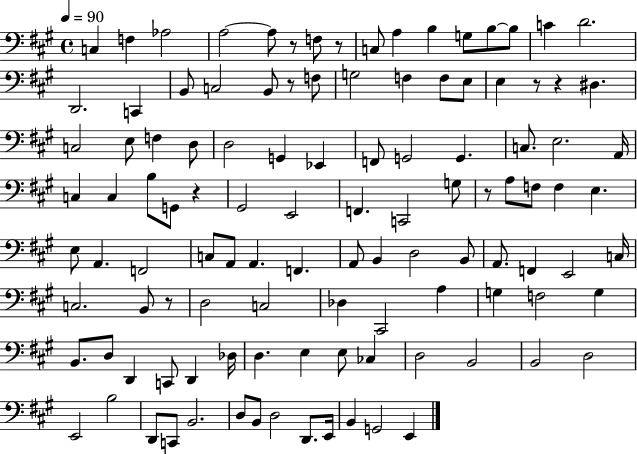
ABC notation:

X:1
T:
M:C
L:1/8
Q:1/4=90
K:A clef=bass
=C,2 =F,2 _A,4 | A,4- A, z =F, z | =C, A,2 B,2 =G, B,- B, | =C2 D6 |
D,,6 =C,,2 | B,, =C,4 B,, z =F, | =G,4 =F,2 =F, E, | E,2 z z2 ^D,3 |
=C,4 E, =F,2 D, | D,4 =G,,2 _E,,2 | =F,, =G,,4 =G,,3 | =C,3/2 E,6 A,,/2 |
=C,2 =C,2 B, =G,, z2 | G,,4 E,,4 | =F,,3 =C,,4 =G, | z A, =F, =F,2 E,3 |
E, A,,3 =F,,4 | =C, A,, A,,3 =F,,3 | A,, B,,2 D,4 B,, | A,,3/2 =F,,2 E,,4 =C,/2 |
=C,6 B,, z | D,4 =C,4 | _D,2 C,,4 A,2 | =G,2 =F,4 =G,2 |
B,,3/2 D, D,,2 =C,, D,,2 _D,/2 | D,3 E,2 E, _C,2 | D,4 B,,4 | B,,4 D,4 |
E,,4 B,4 | D,, =C,, B,,6 | D, B,, D,4 D,,3/2 E,,/2 | B,,2 =G,,4 E,,2 |]